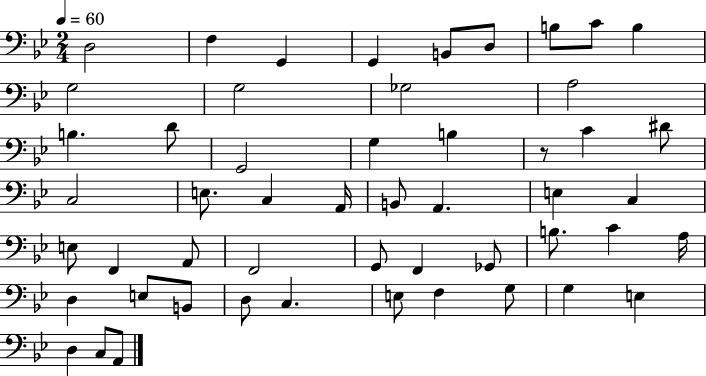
D3/h F3/q G2/q G2/q B2/e D3/e B3/e C4/e B3/q G3/h G3/h Gb3/h A3/h B3/q. D4/e G2/h G3/q B3/q R/e C4/q D#4/e C3/h E3/e. C3/q A2/s B2/e A2/q. E3/q C3/q E3/e F2/q A2/e F2/h G2/e F2/q Gb2/e B3/e. C4/q A3/s D3/q E3/e B2/e D3/e C3/q. E3/e F3/q G3/e G3/q E3/q D3/q C3/e A2/e